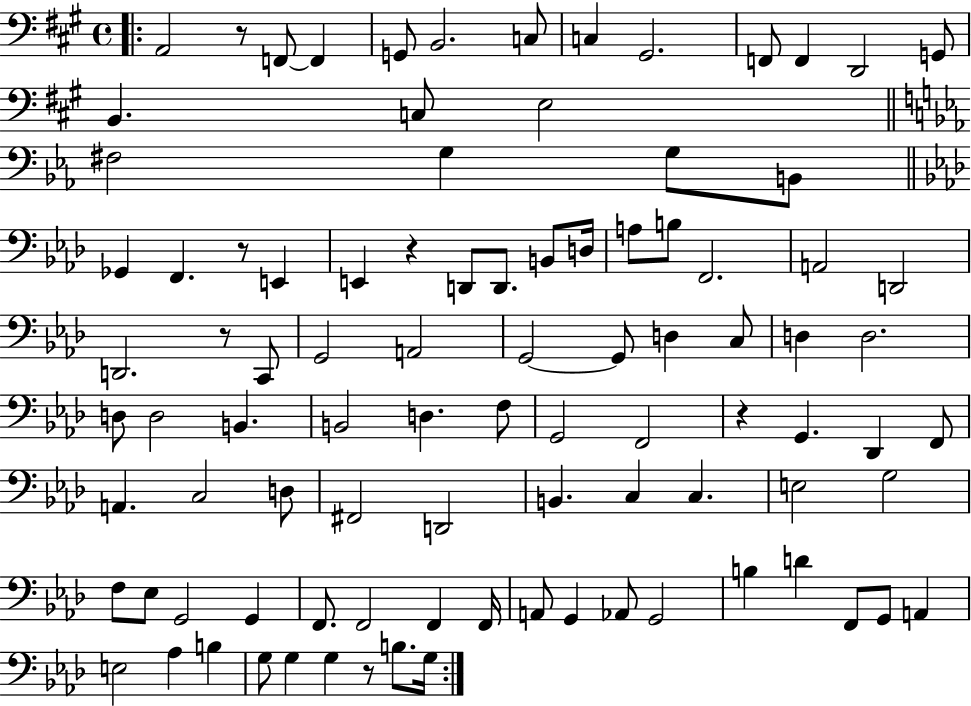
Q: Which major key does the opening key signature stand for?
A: A major